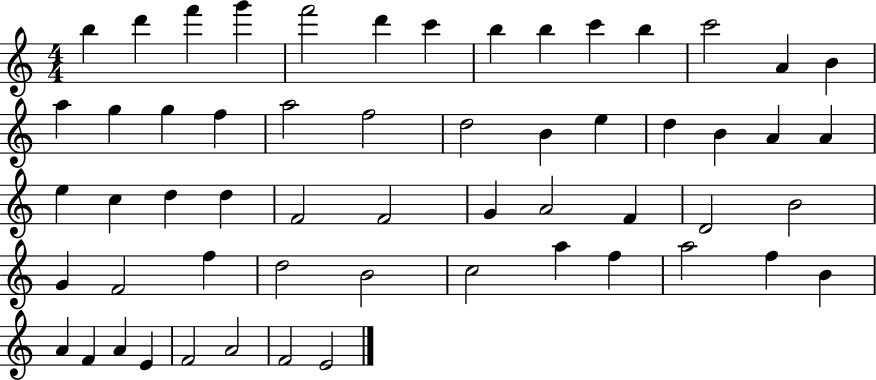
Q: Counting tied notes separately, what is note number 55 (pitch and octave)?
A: A4